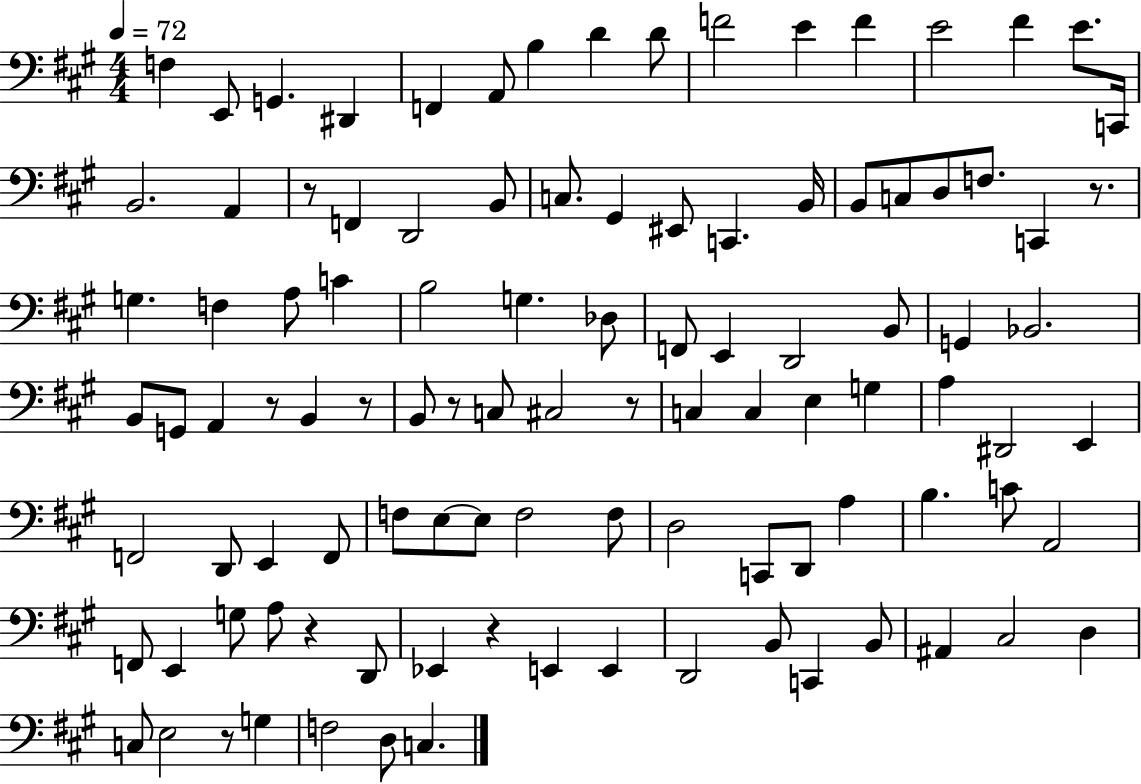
X:1
T:
M:4/4
L:1/8
Q:1/4=72
K:A clef=bass
=F,2 E,, =G,,3 ^D,,2 | =F,,2 A,, B,2 D2 D | =F4 E2 =F2 | E4 F2 E3/2 =C,,/2 |
B,,6 A,,2 | z =F,,2 D,,4 B,, | =C,3/2 G,,2 ^E,, =C,,3 B,,/2 | B,, =C, D, =F,3/2 =C,,2 z3/2 |
=G,3 =F,2 A, =C2 | B,4 =G,3 _D, | =F,, E,,2 D,,4 B,, | =G,,2 _B,,6 |
B,, =G,, A,,2 z B,,2 z | B,, z =C, ^C,4 z | =C,2 =C,2 E,2 =G,2 | A,2 ^D,,4 E,,2 |
=F,,4 D,, E,,2 =F,, | =F, E,- E, =F,4 =F, | D,4 =C,, D,, A,2 | B,3 =C A,,4 |
=F,, E,,2 =G, A, z2 D,, | _E,,2 z2 =E,,2 =E,,2 | D,,4 B,, =C,,2 B,, | ^A,,2 C,4 D,2 |
=C, E,4 z =G,2 | =F,4 D, =C,3 |]